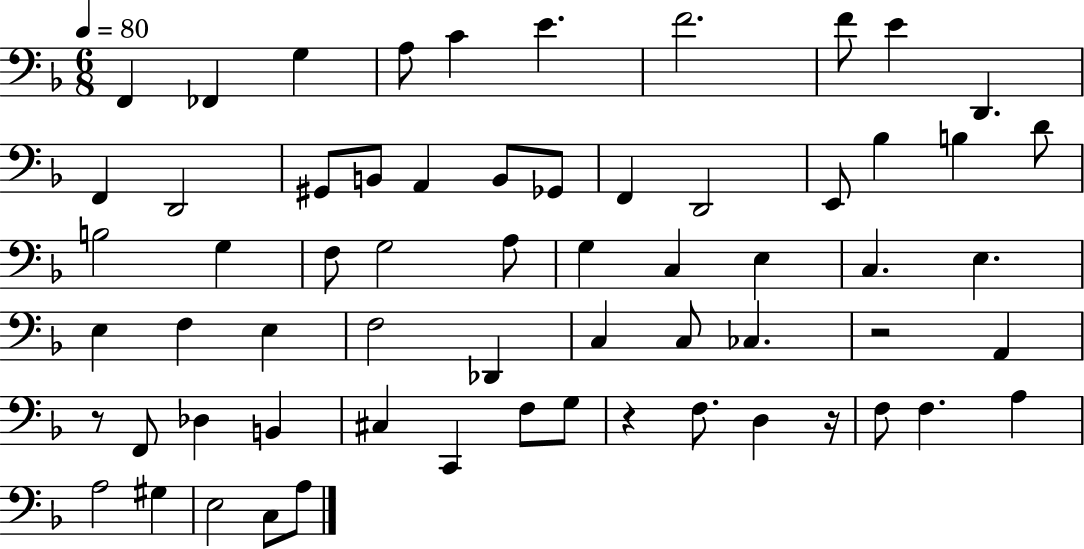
F2/q Fb2/q G3/q A3/e C4/q E4/q. F4/h. F4/e E4/q D2/q. F2/q D2/h G#2/e B2/e A2/q B2/e Gb2/e F2/q D2/h E2/e Bb3/q B3/q D4/e B3/h G3/q F3/e G3/h A3/e G3/q C3/q E3/q C3/q. E3/q. E3/q F3/q E3/q F3/h Db2/q C3/q C3/e Cb3/q. R/h A2/q R/e F2/e Db3/q B2/q C#3/q C2/q F3/e G3/e R/q F3/e. D3/q R/s F3/e F3/q. A3/q A3/h G#3/q E3/h C3/e A3/e